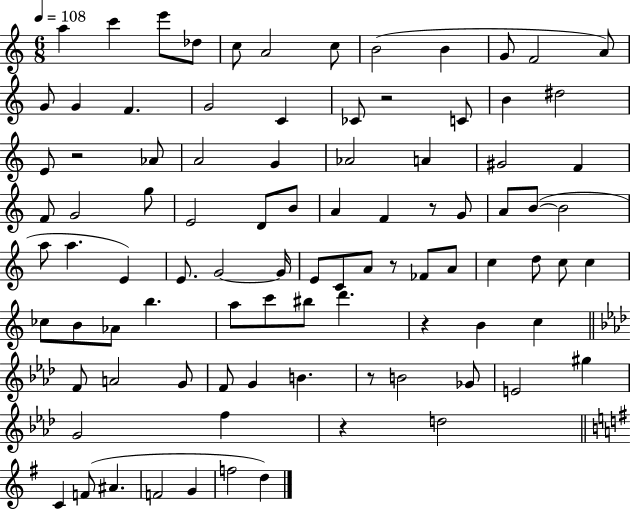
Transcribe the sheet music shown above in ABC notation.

X:1
T:
M:6/8
L:1/8
Q:1/4=108
K:C
a2 c'2 e' _d | c A4 c | (B4 B2 | G F4 A) |
G G2 F3 | G4 C2 | _C z4 =C | B2 ^d4 |
E z4 _A | A4 G2 | _A4 =A2 | ^G4 F2 |
F G4 g | E4 D B | A2 F2 z G | A (B- B4 |
a a3 E2) | E3/2 G4- G/2 | E C A z _F A | c2 d c c2 |
_c B _A b3 | a c' ^b d'3 | z2 B2 c2 ||
K:Ab
F =A4 G | F G2 =B3 | z =B4 _G | =E4 ^g2 |
G4 f2 | z2 =d4 ||
K:G
C2 (=F ^A3 | =F4 G2 | =f4 d2) |]